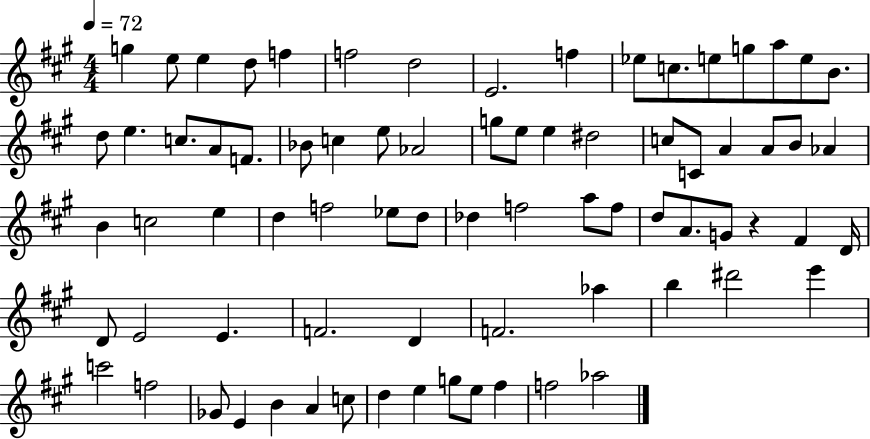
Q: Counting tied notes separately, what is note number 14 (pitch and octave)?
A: A5